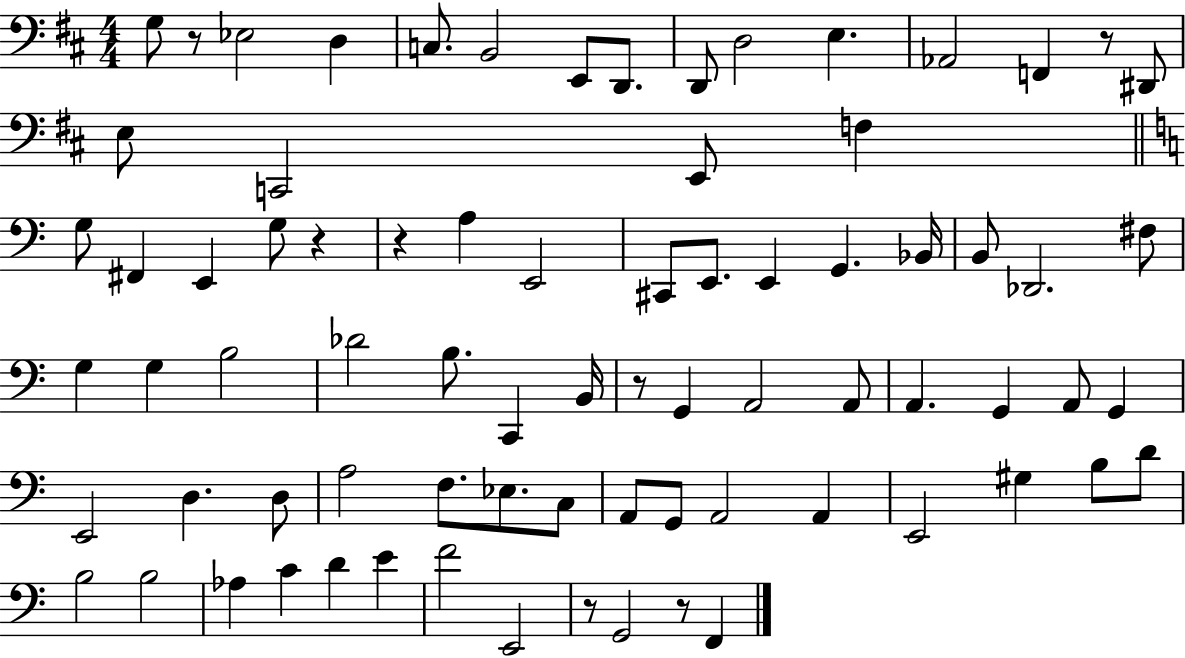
{
  \clef bass
  \numericTimeSignature
  \time 4/4
  \key d \major
  g8 r8 ees2 d4 | c8. b,2 e,8 d,8. | d,8 d2 e4. | aes,2 f,4 r8 dis,8 | \break e8 c,2 e,8 f4 | \bar "||" \break \key a \minor g8 fis,4 e,4 g8 r4 | r4 a4 e,2 | cis,8 e,8. e,4 g,4. bes,16 | b,8 des,2. fis8 | \break g4 g4 b2 | des'2 b8. c,4 b,16 | r8 g,4 a,2 a,8 | a,4. g,4 a,8 g,4 | \break e,2 d4. d8 | a2 f8. ees8. c8 | a,8 g,8 a,2 a,4 | e,2 gis4 b8 d'8 | \break b2 b2 | aes4 c'4 d'4 e'4 | f'2 e,2 | r8 g,2 r8 f,4 | \break \bar "|."
}